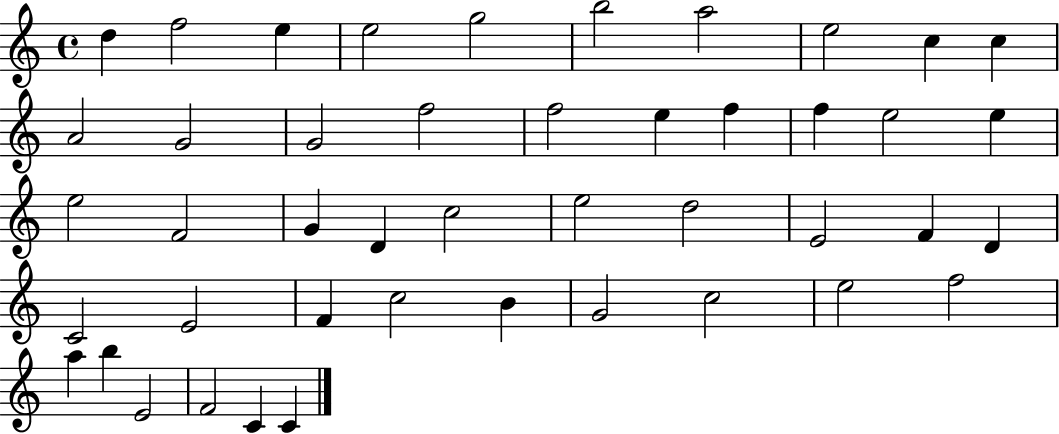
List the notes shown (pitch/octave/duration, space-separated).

D5/q F5/h E5/q E5/h G5/h B5/h A5/h E5/h C5/q C5/q A4/h G4/h G4/h F5/h F5/h E5/q F5/q F5/q E5/h E5/q E5/h F4/h G4/q D4/q C5/h E5/h D5/h E4/h F4/q D4/q C4/h E4/h F4/q C5/h B4/q G4/h C5/h E5/h F5/h A5/q B5/q E4/h F4/h C4/q C4/q